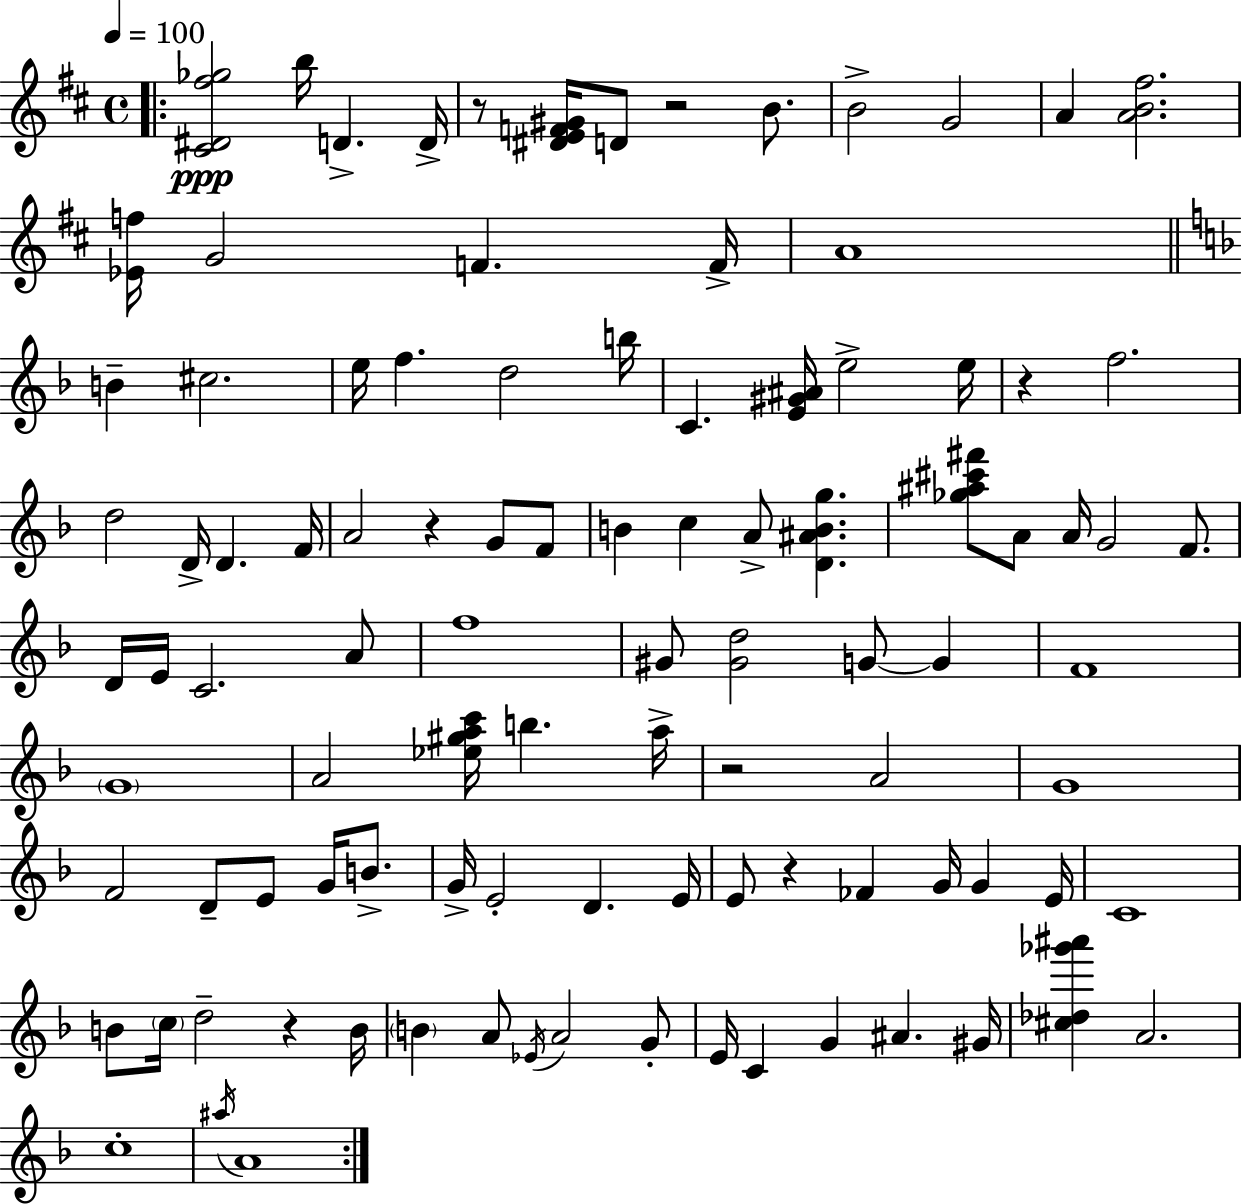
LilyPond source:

{
  \clef treble
  \time 4/4
  \defaultTimeSignature
  \key d \major
  \tempo 4 = 100
  \repeat volta 2 { \bar ".|:" <cis' dis' fis'' ges''>2\ppp b''16 d'4.-> d'16-> | r8 <dis' e' f' gis'>16 d'8 r2 b'8. | b'2-> g'2 | a'4 <a' b' fis''>2. | \break <ees' f''>16 g'2 f'4. f'16-> | a'1 | \bar "||" \break \key f \major b'4-- cis''2. | e''16 f''4. d''2 b''16 | c'4. <e' gis' ais'>16 e''2-> e''16 | r4 f''2. | \break d''2 d'16-> d'4. f'16 | a'2 r4 g'8 f'8 | b'4 c''4 a'8-> <d' ais' b' g''>4. | <ges'' ais'' cis''' fis'''>8 a'8 a'16 g'2 f'8. | \break d'16 e'16 c'2. a'8 | f''1 | gis'8 <gis' d''>2 g'8~ g'4 | f'1 | \break \parenthesize g'1 | a'2 <ees'' gis'' a'' c'''>16 b''4. a''16-> | r2 a'2 | g'1 | \break f'2 d'8-- e'8 g'16 b'8.-> | g'16-> e'2-. d'4. e'16 | e'8 r4 fes'4 g'16 g'4 e'16 | c'1 | \break b'8 \parenthesize c''16 d''2-- r4 b'16 | \parenthesize b'4 a'8 \acciaccatura { ees'16 } a'2 g'8-. | e'16 c'4 g'4 ais'4. gis'16 | <cis'' des'' ges''' ais'''>4 a'2. | \break c''1-. | \acciaccatura { ais''16 } a'1 | }
}